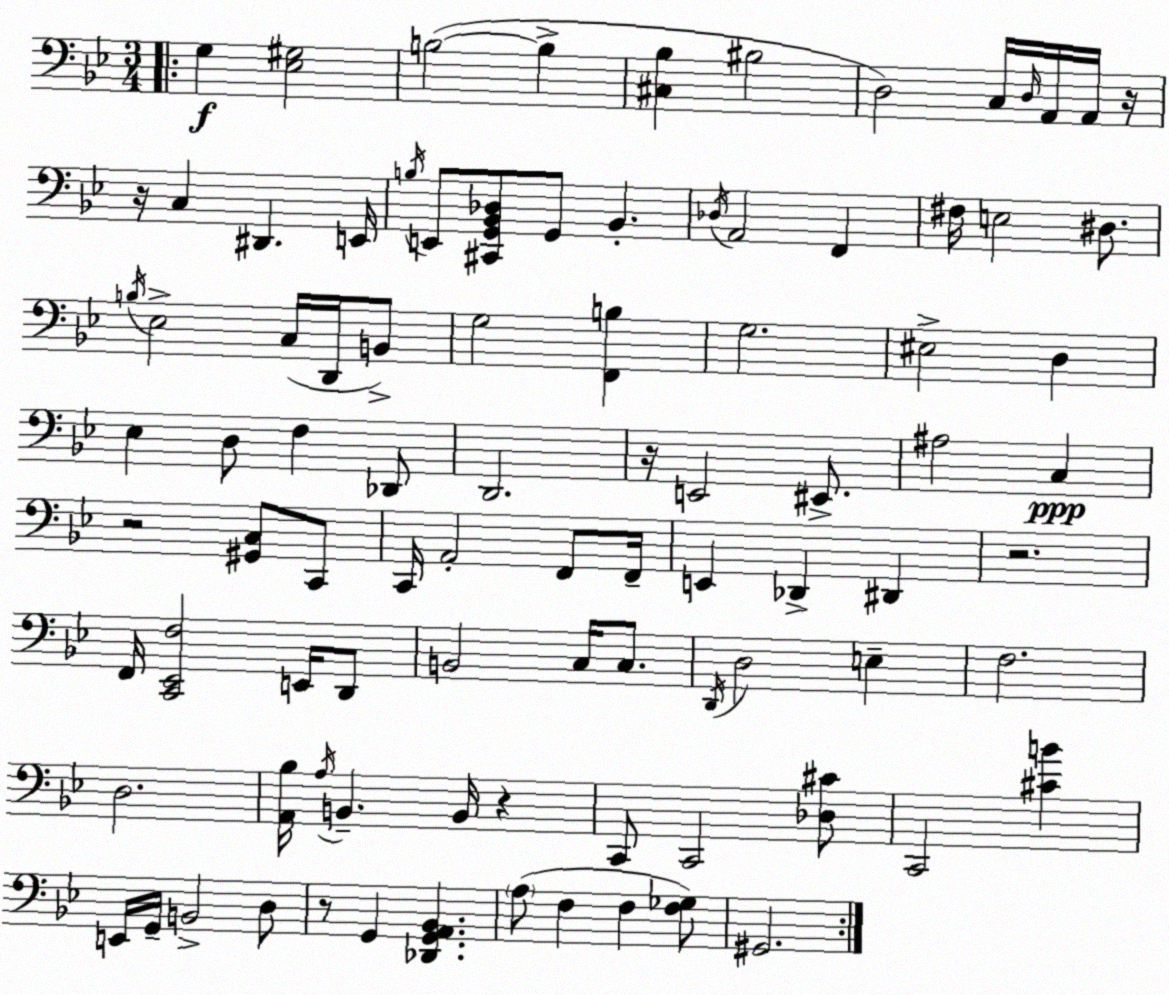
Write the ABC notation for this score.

X:1
T:
M:3/4
L:1/8
K:Bb clef=bass
|: !f!G,2 [E,^G,]4 | (=B,4- !accent!=B,2 | [^C,B,]2 ^B,4 | D,4) C,/2 {D,/2} A,,/2 A,,/2 z/2 |
z/2 C,2 ^D,,3 =E,,/2 | {/=B,/2} =E,, [^C,,G,,_B,,_D,] G,, ._B,,3 | {/_D,/2} A,,4 F,,2 | ^F,/2 =E,4 ^D,3/2 |
{/=B,/2} !accent!E,4 (C,/2 D,,/2 !accent!=B,,) | G,4 [F,,=B,]2 | G,6 | !accent!^E,4 D,2 |
E,2 D, F,2 _D,, | D,,6 | z/2 =E,,4 !accent!^E,,3/2 | ^A,4 !ppp!C,2 |
z4 [^G,,C,] C,, | C,,/2 .A,,4 F,, !tenuto!F,,/2 | =E,,2 !accent!_D,,2 ^D,,2 | z6 |
F,,/2 [C,,E,,F,]4 =E,,/2 D,, | =B,,4 C,/2 C,3/2 | {/D,,/2} D,4 !tenuto!=E,2 | F,6 |
D,6 | [A,,B,]/2 {/A,/2} !tenuto!=B,,3 =B,,/2 z2 | C,, C,,4 [_D,^C] | C,,4 [^C=B]2 |
=E,,/2 !tenuto!G,,/2 !accent!=B,,4 D, | z G,,2 [_D,,G,,A,,B,,]3 | (A, F,2 F,2 [F,_G,]) | ^G,,6 :|